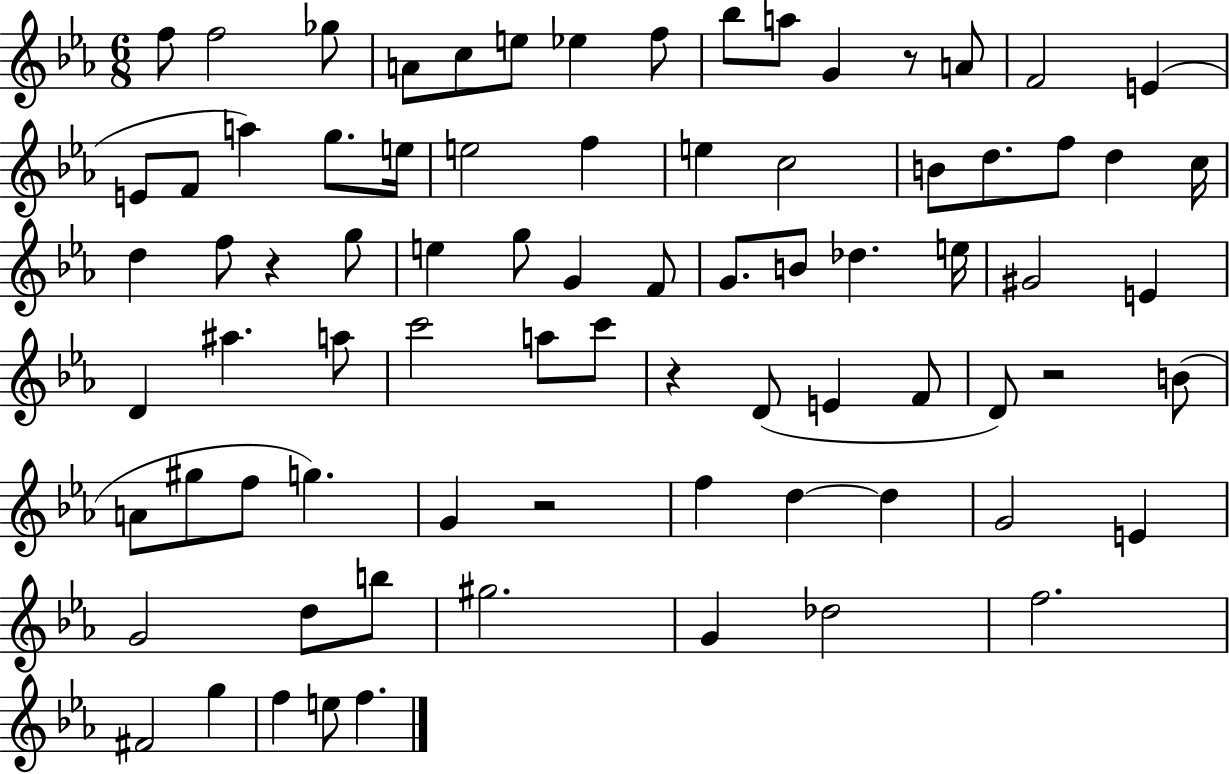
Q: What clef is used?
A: treble